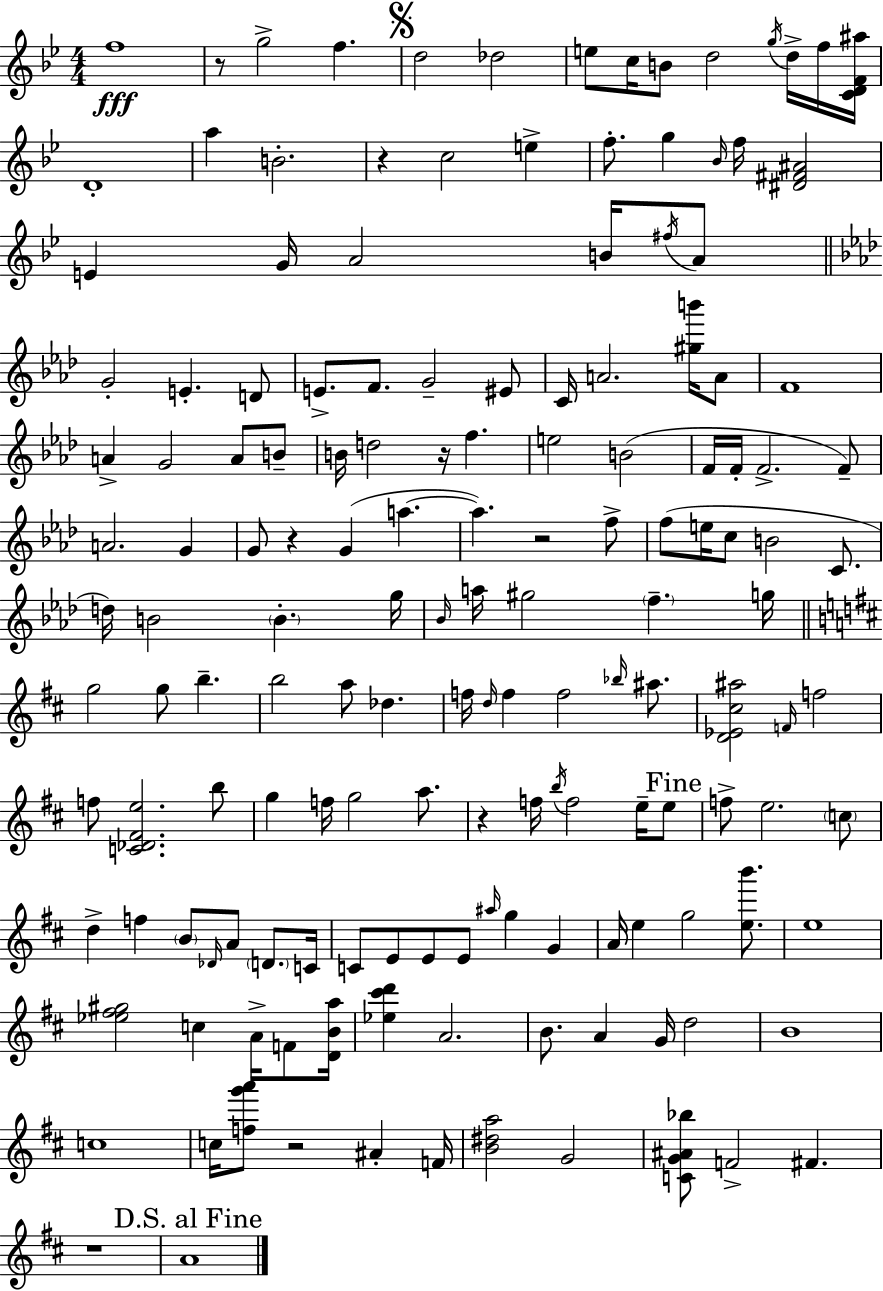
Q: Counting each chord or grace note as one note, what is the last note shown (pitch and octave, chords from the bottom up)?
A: A4